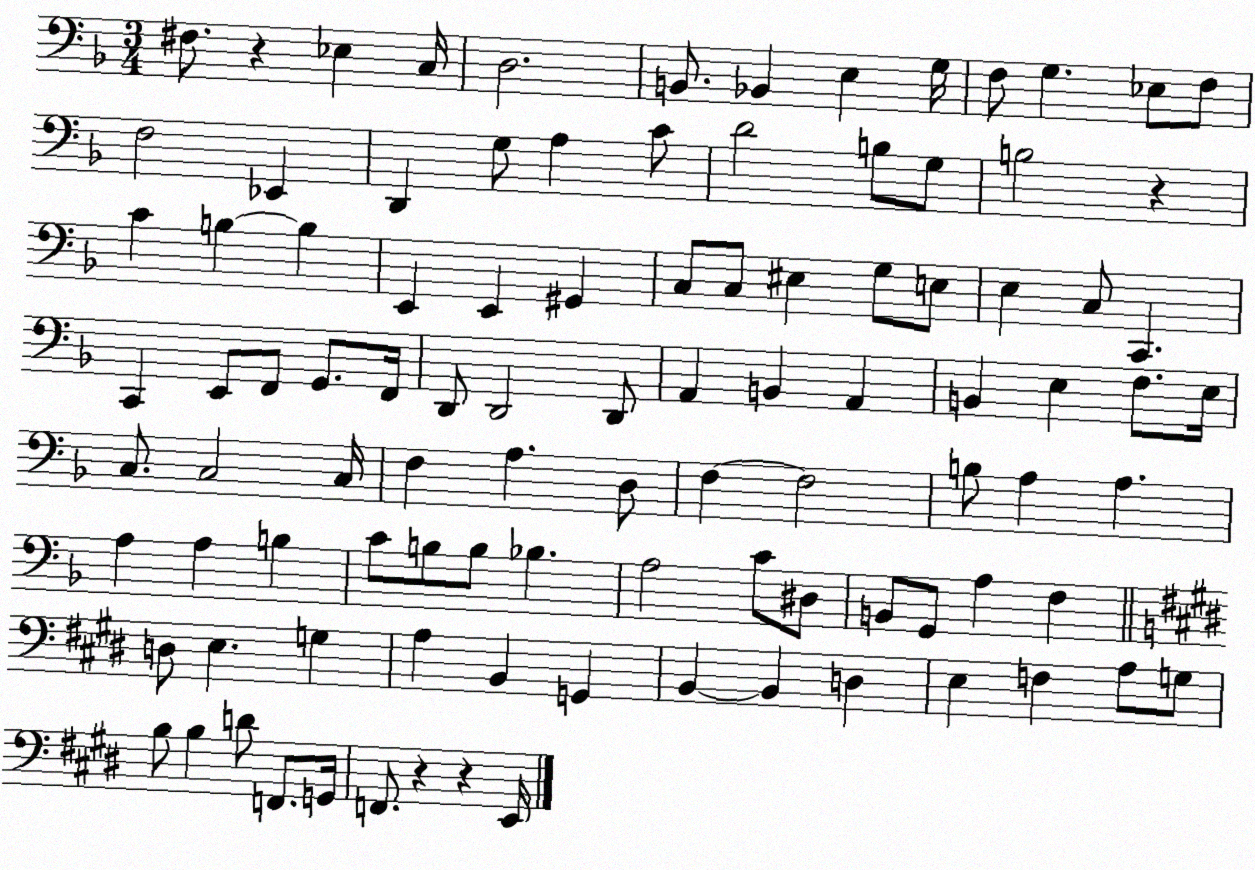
X:1
T:
M:3/4
L:1/8
K:F clef=bass
^F,3/2 z2 _E,2 C,/2 | D,6 | =B,,3/2 _B,,2 E,2 G,/2 | F, G,3 _E, F, |
F,4 _E,,2 | D,,2 G, A,2 C | D4 =B, G, | =B,4 z2 |
C2 =B,2- =B,2 | E,,2 E,,2 ^G,,2 | C, C, ^E,2 G, =E, | E,2 C, C,,3 |
C,,2 E,, F,, G,,3/2 F,,/2 | D,, D,,4 D,, | A,,2 =B,,2 A,,2 | =B,,2 E,2 F,3/2 E,/2 |
C,3/2 C,4 C,/2 | F,2 A,3 D, | F,2- F,4 | =B, A,2 A,3 |
A,2 A,2 =B,2 | C =B, =B, _B,3 | A,4 C ^D, | =B,, G,, A,2 F,2 ||
K:E clef=bass
=D, E,3 =G,2 | A,2 B,,2 =G,,2 | B,,2- B,,2 =D,2 | E,2 =F,2 A, =G, |
B, B,2 =D =F,,3/2 =G,,/2 | =F,,3/2 z2 z2 E,,/2 |]